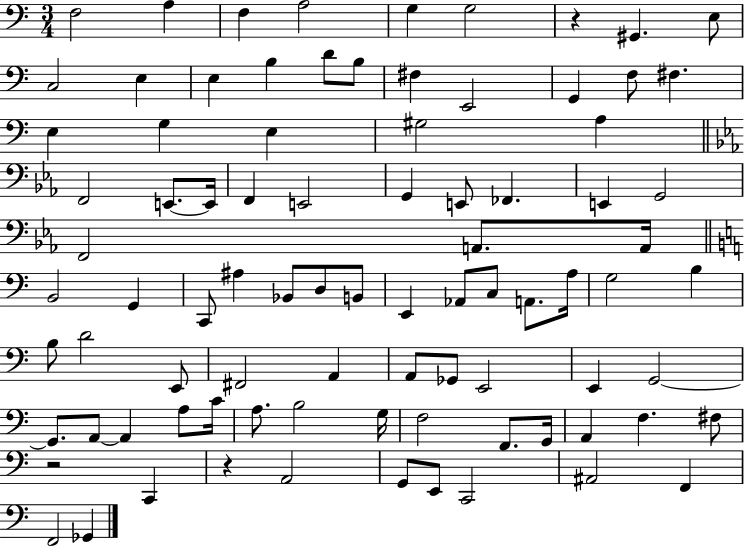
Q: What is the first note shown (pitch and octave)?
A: F3